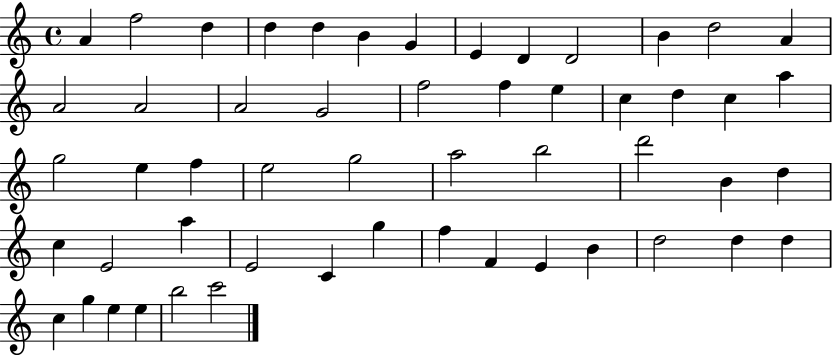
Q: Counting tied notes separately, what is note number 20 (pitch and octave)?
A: E5